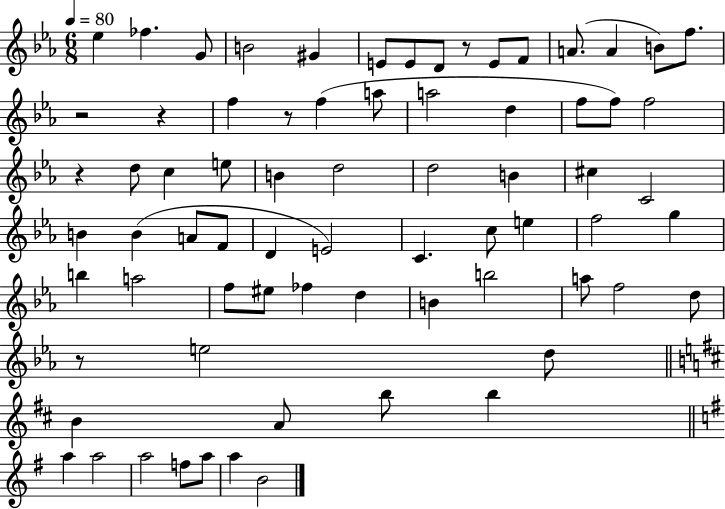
Eb5/q Fb5/q. G4/e B4/h G#4/q E4/e E4/e D4/e R/e E4/e F4/e A4/e. A4/q B4/e F5/e. R/h R/q F5/q R/e F5/q A5/e A5/h D5/q F5/e F5/e F5/h R/q D5/e C5/q E5/e B4/q D5/h D5/h B4/q C#5/q C4/h B4/q B4/q A4/e F4/e D4/q E4/h C4/q. C5/e E5/q F5/h G5/q B5/q A5/h F5/e E#5/e Fb5/q D5/q B4/q B5/h A5/e F5/h D5/e R/e E5/h D5/e B4/q A4/e B5/e B5/q A5/q A5/h A5/h F5/e A5/e A5/q B4/h